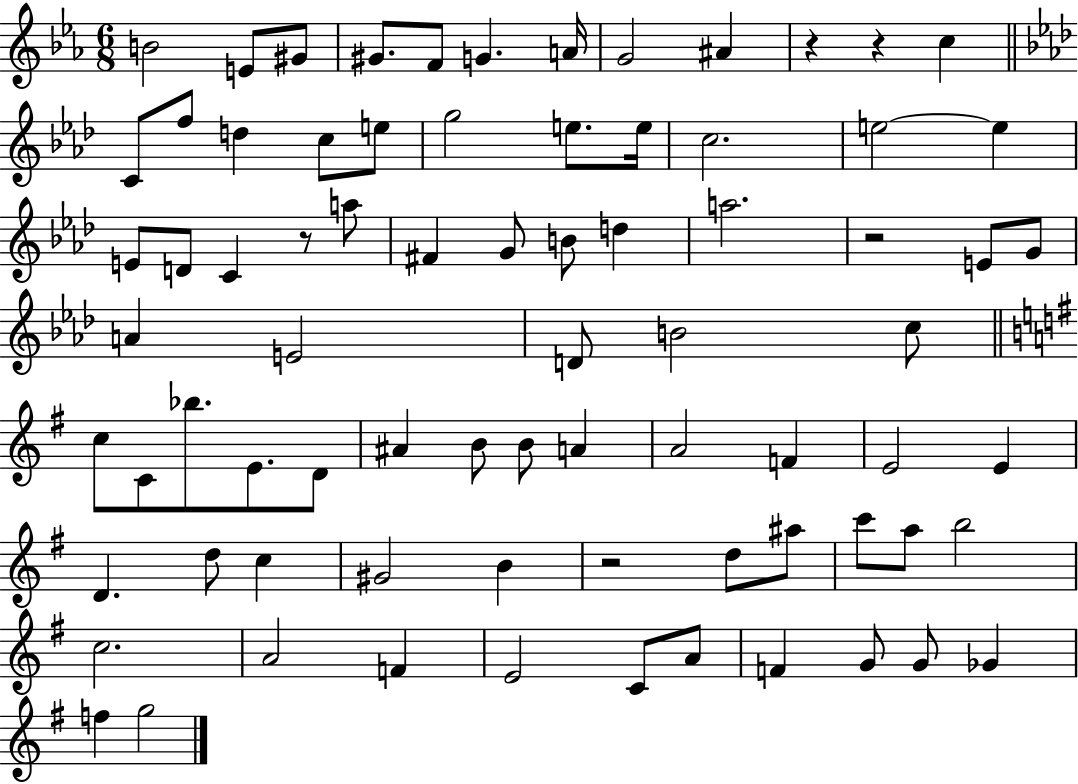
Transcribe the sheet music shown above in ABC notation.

X:1
T:
M:6/8
L:1/8
K:Eb
=B4 =E ^G | ^G3/2 F =G3 =A/2 | G4 ^A2 | z2 z2 c2 ||
K:Ab
C f =d2 c =e | g4 =e3/2 =e/2 | c6 | =e4- =e2 |
=E =D C2 z =a | ^F2 G =B =d2 | =a6 | z4 =E G |
=A2 =E4 | =D =B4 c ||
K:Em
c C _b3/2 E3/2 D | ^A2 B B =A2 | A4 =F2 | E4 E2 |
D3 d c2 | ^G4 B2 | z4 d ^a | c' a b4 |
c6 | A4 =F2 | E4 C A | =F2 G G _G2 |
=f2 g4 |]